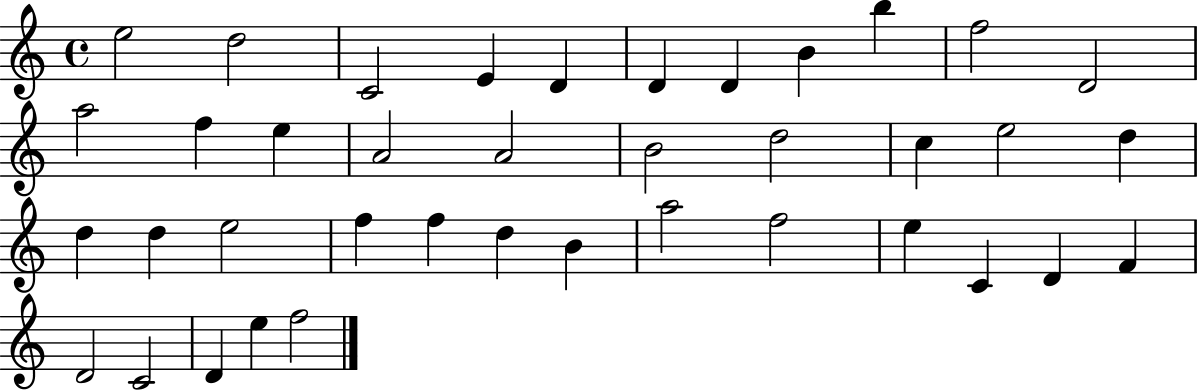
{
  \clef treble
  \time 4/4
  \defaultTimeSignature
  \key c \major
  e''2 d''2 | c'2 e'4 d'4 | d'4 d'4 b'4 b''4 | f''2 d'2 | \break a''2 f''4 e''4 | a'2 a'2 | b'2 d''2 | c''4 e''2 d''4 | \break d''4 d''4 e''2 | f''4 f''4 d''4 b'4 | a''2 f''2 | e''4 c'4 d'4 f'4 | \break d'2 c'2 | d'4 e''4 f''2 | \bar "|."
}